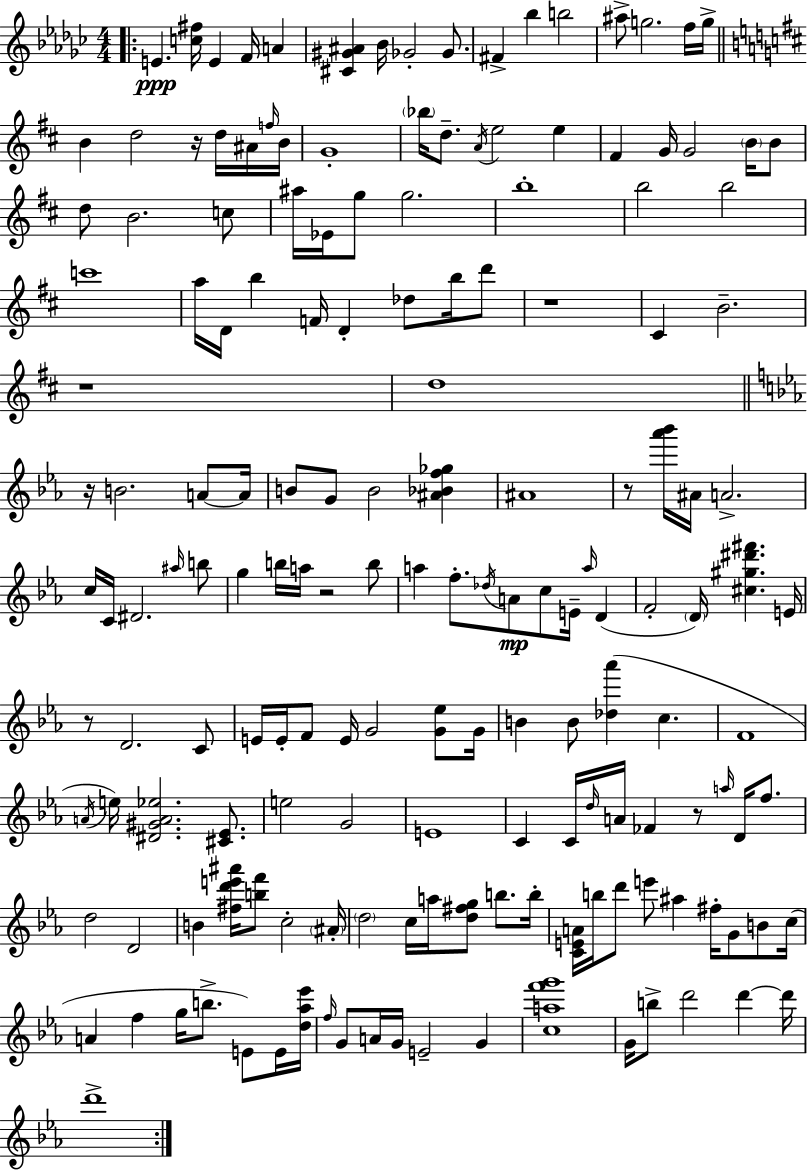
{
  \clef treble
  \numericTimeSignature
  \time 4/4
  \key ees \minor
  \repeat volta 2 { \bar ".|:" e'4.\ppp <c'' fis''>16 e'4 f'16 a'4 | <cis' gis' ais'>4 bes'16 ges'2-. ges'8. | fis'4-> bes''4 b''2 | ais''8-> g''2. f''16 g''16-> | \break \bar "||" \break \key b \minor b'4 d''2 r16 d''16 ais'16 \grace { f''16 } b'16 | g'1-. | \parenthesize bes''16 d''8.-- \acciaccatura { a'16 } e''2 e''4 | fis'4 g'16 g'2 \parenthesize b'16 b'8 | \break d''8 b'2. c''8 | ais''16 ees'16 g''8 g''2. | b''1-. | b''2 b''2 | \break c'''1 | a''16 d'16 b''4 f'16 d'4-. des''8 b''16 d'''8 | r1 | cis'4 b'2.-- | \break r1 | d''1 | \bar "||" \break \key ees \major r16 b'2. a'8~ a'16 | b'8 g'8 b'2 <ais' bes' f'' ges''>4 | ais'1 | r8 <aes''' bes'''>16 ais'16 a'2.-> | \break c''16 c'16 dis'2. \grace { ais''16 } b''8 | g''4 b''16 a''16 r2 b''8 | a''4 f''8.-. \acciaccatura { des''16 }\mp a'8 c''8 e'16-- \grace { a''16 }( d'4 | f'2-. \parenthesize d'16) <cis'' gis'' dis''' fis'''>4. e'16 | \break r8 d'2. c'8 | e'16 e'16-. f'8 e'16 g'2 <g' ees''>8 g'16 | b'4 b'8 <des'' aes'''>4( c''4. | f'1 | \break \acciaccatura { a'16 } e''16) <dis' gis' a' ees''>2. <cis' ees'>8. | e''2 g'2 | e'1 | c'4 c'16 \grace { d''16 } a'16 fes'4 r8 \grace { a''16 } d'16 f''8. | \break d''2 d'2 | b'4 <fis'' d''' e''' ais'''>16 <b'' f'''>8 c''2-. \parenthesize ais'16-. | \parenthesize d''2 c''16 a''16 <d'' fis'' g''>8 b''8. b''16-. | <c' e' a'>16 b''16 d'''8 e'''8 ais''4 fis''16-. g'8 b'8 c''16( | \break a'4 f''4 g''16 b''8.-> e'8) e'16 <d'' aes'' ees'''>16 | \grace { f''16 } g'8 a'16 g'16 e'2-- g'4 | <c'' a'' f''' g'''>1 | g'16 b''8-> d'''2 d'''4~ d'''16 | \break d'''1-> | }
}